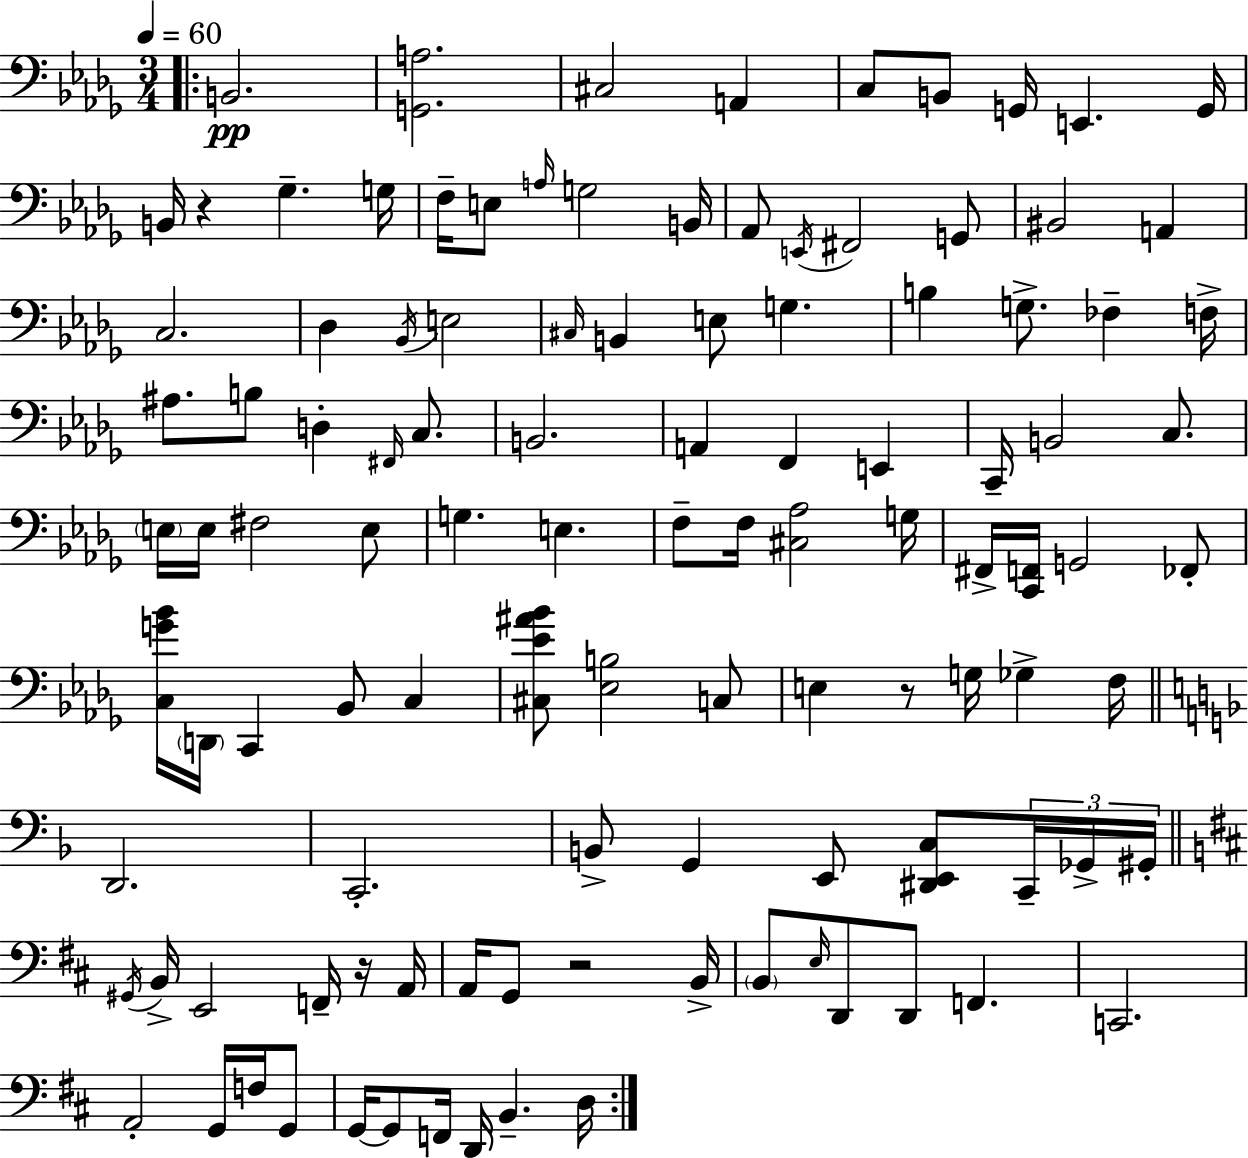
B2/h. [G2,A3]/h. C#3/h A2/q C3/e B2/e G2/s E2/q. G2/s B2/s R/q Gb3/q. G3/s F3/s E3/e {A3/s} G3/h B2/s Ab2/e {E2/s} F#2/h G2/e B#2/h A2/q C3/h. Db3/q {Bb2/s} E3/h {C#3/s} B2/q E3/e G3/q. B3/q G3/e. Fb3/q F3/s A#3/e. B3/e D3/q {F#2/s} C3/e. B2/h. A2/q F2/q E2/q C2/s B2/h C3/e. E3/s E3/s F#3/h E3/e G3/q. E3/q. F3/e F3/s [C#3,Ab3]/h G3/s F#2/s [C2,F2]/s G2/h Fb2/e [C3,G4,Bb4]/s D2/s C2/q Bb2/e C3/q [C#3,Eb4,A#4,Bb4]/e [Eb3,B3]/h C3/e E3/q R/e G3/s Gb3/q F3/s D2/h. C2/h. B2/e G2/q E2/e [D#2,E2,C3]/e 3(C2/s Gb2/s G#2/s) {G#2/s} B2/s E2/h F2/s R/s A2/s A2/s G2/e R/h B2/s B2/e {E3/s} D2/e D2/e F2/q. C2/h. A2/h G2/s F3/s G2/e G2/s G2/e F2/s D2/s B2/q. D3/s